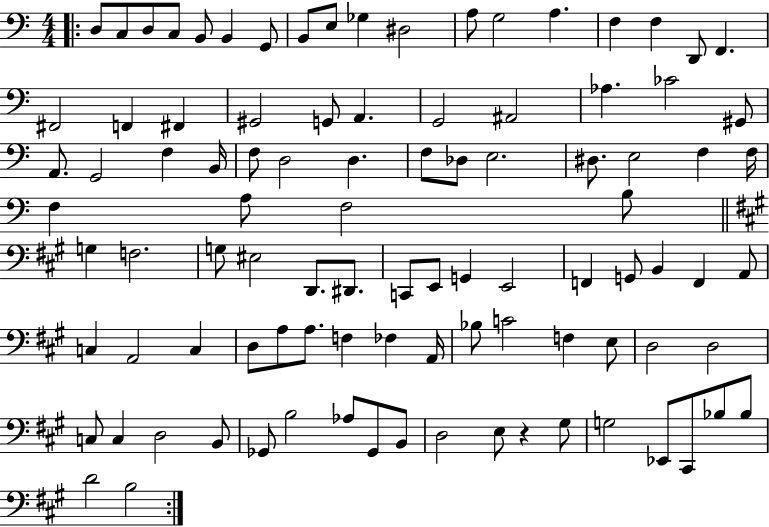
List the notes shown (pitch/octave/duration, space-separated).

D3/e C3/e D3/e C3/e B2/e B2/q G2/e B2/e E3/e Gb3/q D#3/h A3/e G3/h A3/q. F3/q F3/q D2/e F2/q. F#2/h F2/q F#2/q G#2/h G2/e A2/q. G2/h A#2/h Ab3/q. Cb4/h G#2/e A2/e. G2/h F3/q B2/s F3/e D3/h D3/q. F3/e Db3/e E3/h. D#3/e. E3/h F3/q F3/s F3/q A3/e F3/h B3/e G3/q F3/h. G3/e E#3/h D2/e. D#2/e. C2/e E2/e G2/q E2/h F2/q G2/e B2/q F2/q A2/e C3/q A2/h C3/q D3/e A3/e A3/e. F3/q Fb3/q A2/s Bb3/e C4/h F3/q E3/e D3/h D3/h C3/e C3/q D3/h B2/e Gb2/e B3/h Ab3/e Gb2/e B2/e D3/h E3/e R/q G#3/e G3/h Eb2/e C#2/e Bb3/e Bb3/e D4/h B3/h